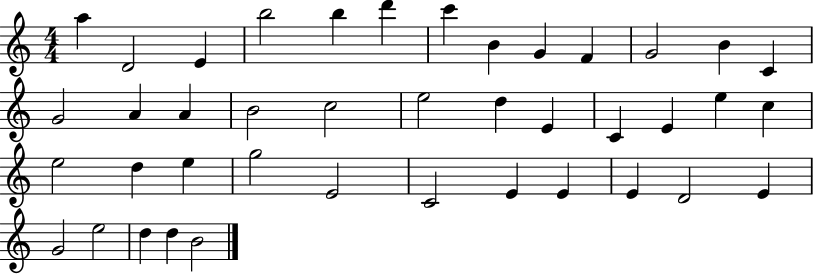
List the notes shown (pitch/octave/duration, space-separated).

A5/q D4/h E4/q B5/h B5/q D6/q C6/q B4/q G4/q F4/q G4/h B4/q C4/q G4/h A4/q A4/q B4/h C5/h E5/h D5/q E4/q C4/q E4/q E5/q C5/q E5/h D5/q E5/q G5/h E4/h C4/h E4/q E4/q E4/q D4/h E4/q G4/h E5/h D5/q D5/q B4/h